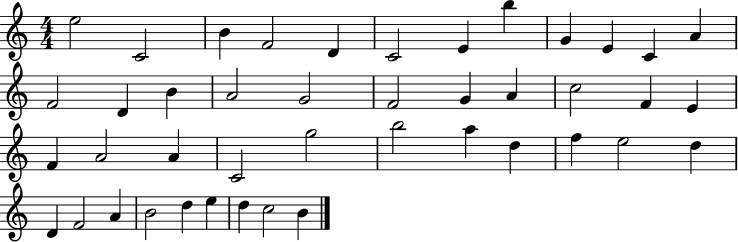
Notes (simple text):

E5/h C4/h B4/q F4/h D4/q C4/h E4/q B5/q G4/q E4/q C4/q A4/q F4/h D4/q B4/q A4/h G4/h F4/h G4/q A4/q C5/h F4/q E4/q F4/q A4/h A4/q C4/h G5/h B5/h A5/q D5/q F5/q E5/h D5/q D4/q F4/h A4/q B4/h D5/q E5/q D5/q C5/h B4/q